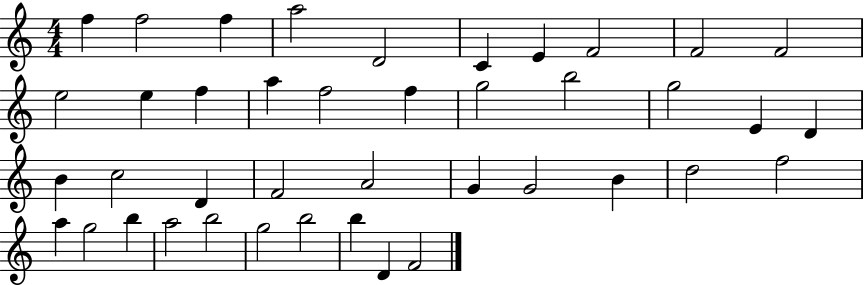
F5/q F5/h F5/q A5/h D4/h C4/q E4/q F4/h F4/h F4/h E5/h E5/q F5/q A5/q F5/h F5/q G5/h B5/h G5/h E4/q D4/q B4/q C5/h D4/q F4/h A4/h G4/q G4/h B4/q D5/h F5/h A5/q G5/h B5/q A5/h B5/h G5/h B5/h B5/q D4/q F4/h